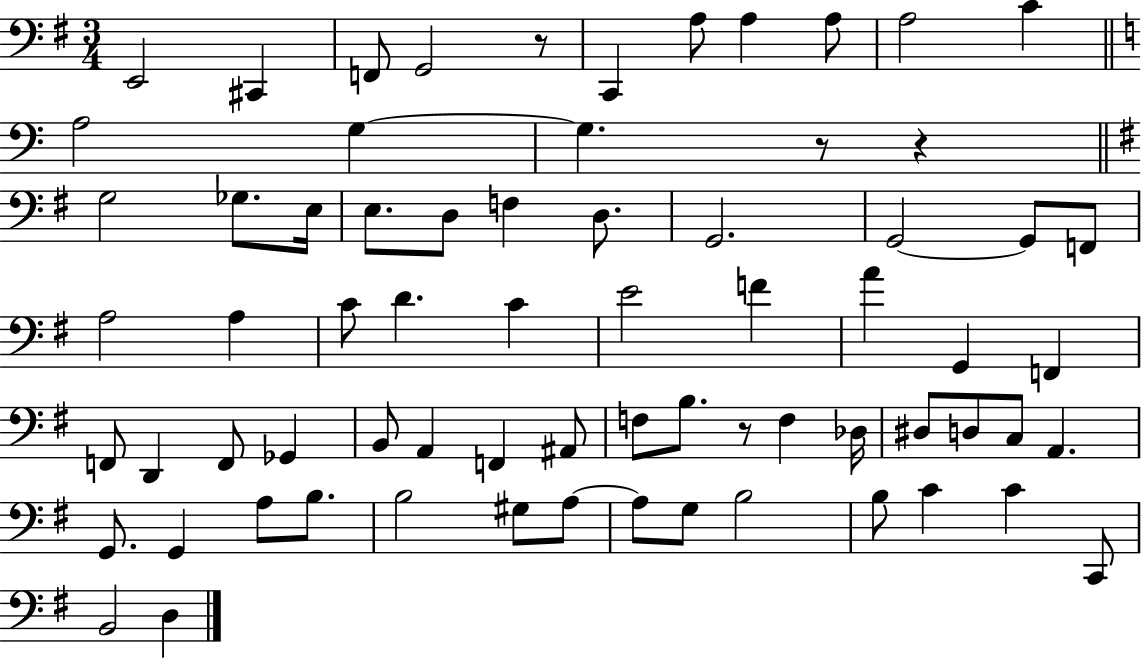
E2/h C#2/q F2/e G2/h R/e C2/q A3/e A3/q A3/e A3/h C4/q A3/h G3/q G3/q. R/e R/q G3/h Gb3/e. E3/s E3/e. D3/e F3/q D3/e. G2/h. G2/h G2/e F2/e A3/h A3/q C4/e D4/q. C4/q E4/h F4/q A4/q G2/q F2/q F2/e D2/q F2/e Gb2/q B2/e A2/q F2/q A#2/e F3/e B3/e. R/e F3/q Db3/s D#3/e D3/e C3/e A2/q. G2/e. G2/q A3/e B3/e. B3/h G#3/e A3/e A3/e G3/e B3/h B3/e C4/q C4/q C2/e B2/h D3/q